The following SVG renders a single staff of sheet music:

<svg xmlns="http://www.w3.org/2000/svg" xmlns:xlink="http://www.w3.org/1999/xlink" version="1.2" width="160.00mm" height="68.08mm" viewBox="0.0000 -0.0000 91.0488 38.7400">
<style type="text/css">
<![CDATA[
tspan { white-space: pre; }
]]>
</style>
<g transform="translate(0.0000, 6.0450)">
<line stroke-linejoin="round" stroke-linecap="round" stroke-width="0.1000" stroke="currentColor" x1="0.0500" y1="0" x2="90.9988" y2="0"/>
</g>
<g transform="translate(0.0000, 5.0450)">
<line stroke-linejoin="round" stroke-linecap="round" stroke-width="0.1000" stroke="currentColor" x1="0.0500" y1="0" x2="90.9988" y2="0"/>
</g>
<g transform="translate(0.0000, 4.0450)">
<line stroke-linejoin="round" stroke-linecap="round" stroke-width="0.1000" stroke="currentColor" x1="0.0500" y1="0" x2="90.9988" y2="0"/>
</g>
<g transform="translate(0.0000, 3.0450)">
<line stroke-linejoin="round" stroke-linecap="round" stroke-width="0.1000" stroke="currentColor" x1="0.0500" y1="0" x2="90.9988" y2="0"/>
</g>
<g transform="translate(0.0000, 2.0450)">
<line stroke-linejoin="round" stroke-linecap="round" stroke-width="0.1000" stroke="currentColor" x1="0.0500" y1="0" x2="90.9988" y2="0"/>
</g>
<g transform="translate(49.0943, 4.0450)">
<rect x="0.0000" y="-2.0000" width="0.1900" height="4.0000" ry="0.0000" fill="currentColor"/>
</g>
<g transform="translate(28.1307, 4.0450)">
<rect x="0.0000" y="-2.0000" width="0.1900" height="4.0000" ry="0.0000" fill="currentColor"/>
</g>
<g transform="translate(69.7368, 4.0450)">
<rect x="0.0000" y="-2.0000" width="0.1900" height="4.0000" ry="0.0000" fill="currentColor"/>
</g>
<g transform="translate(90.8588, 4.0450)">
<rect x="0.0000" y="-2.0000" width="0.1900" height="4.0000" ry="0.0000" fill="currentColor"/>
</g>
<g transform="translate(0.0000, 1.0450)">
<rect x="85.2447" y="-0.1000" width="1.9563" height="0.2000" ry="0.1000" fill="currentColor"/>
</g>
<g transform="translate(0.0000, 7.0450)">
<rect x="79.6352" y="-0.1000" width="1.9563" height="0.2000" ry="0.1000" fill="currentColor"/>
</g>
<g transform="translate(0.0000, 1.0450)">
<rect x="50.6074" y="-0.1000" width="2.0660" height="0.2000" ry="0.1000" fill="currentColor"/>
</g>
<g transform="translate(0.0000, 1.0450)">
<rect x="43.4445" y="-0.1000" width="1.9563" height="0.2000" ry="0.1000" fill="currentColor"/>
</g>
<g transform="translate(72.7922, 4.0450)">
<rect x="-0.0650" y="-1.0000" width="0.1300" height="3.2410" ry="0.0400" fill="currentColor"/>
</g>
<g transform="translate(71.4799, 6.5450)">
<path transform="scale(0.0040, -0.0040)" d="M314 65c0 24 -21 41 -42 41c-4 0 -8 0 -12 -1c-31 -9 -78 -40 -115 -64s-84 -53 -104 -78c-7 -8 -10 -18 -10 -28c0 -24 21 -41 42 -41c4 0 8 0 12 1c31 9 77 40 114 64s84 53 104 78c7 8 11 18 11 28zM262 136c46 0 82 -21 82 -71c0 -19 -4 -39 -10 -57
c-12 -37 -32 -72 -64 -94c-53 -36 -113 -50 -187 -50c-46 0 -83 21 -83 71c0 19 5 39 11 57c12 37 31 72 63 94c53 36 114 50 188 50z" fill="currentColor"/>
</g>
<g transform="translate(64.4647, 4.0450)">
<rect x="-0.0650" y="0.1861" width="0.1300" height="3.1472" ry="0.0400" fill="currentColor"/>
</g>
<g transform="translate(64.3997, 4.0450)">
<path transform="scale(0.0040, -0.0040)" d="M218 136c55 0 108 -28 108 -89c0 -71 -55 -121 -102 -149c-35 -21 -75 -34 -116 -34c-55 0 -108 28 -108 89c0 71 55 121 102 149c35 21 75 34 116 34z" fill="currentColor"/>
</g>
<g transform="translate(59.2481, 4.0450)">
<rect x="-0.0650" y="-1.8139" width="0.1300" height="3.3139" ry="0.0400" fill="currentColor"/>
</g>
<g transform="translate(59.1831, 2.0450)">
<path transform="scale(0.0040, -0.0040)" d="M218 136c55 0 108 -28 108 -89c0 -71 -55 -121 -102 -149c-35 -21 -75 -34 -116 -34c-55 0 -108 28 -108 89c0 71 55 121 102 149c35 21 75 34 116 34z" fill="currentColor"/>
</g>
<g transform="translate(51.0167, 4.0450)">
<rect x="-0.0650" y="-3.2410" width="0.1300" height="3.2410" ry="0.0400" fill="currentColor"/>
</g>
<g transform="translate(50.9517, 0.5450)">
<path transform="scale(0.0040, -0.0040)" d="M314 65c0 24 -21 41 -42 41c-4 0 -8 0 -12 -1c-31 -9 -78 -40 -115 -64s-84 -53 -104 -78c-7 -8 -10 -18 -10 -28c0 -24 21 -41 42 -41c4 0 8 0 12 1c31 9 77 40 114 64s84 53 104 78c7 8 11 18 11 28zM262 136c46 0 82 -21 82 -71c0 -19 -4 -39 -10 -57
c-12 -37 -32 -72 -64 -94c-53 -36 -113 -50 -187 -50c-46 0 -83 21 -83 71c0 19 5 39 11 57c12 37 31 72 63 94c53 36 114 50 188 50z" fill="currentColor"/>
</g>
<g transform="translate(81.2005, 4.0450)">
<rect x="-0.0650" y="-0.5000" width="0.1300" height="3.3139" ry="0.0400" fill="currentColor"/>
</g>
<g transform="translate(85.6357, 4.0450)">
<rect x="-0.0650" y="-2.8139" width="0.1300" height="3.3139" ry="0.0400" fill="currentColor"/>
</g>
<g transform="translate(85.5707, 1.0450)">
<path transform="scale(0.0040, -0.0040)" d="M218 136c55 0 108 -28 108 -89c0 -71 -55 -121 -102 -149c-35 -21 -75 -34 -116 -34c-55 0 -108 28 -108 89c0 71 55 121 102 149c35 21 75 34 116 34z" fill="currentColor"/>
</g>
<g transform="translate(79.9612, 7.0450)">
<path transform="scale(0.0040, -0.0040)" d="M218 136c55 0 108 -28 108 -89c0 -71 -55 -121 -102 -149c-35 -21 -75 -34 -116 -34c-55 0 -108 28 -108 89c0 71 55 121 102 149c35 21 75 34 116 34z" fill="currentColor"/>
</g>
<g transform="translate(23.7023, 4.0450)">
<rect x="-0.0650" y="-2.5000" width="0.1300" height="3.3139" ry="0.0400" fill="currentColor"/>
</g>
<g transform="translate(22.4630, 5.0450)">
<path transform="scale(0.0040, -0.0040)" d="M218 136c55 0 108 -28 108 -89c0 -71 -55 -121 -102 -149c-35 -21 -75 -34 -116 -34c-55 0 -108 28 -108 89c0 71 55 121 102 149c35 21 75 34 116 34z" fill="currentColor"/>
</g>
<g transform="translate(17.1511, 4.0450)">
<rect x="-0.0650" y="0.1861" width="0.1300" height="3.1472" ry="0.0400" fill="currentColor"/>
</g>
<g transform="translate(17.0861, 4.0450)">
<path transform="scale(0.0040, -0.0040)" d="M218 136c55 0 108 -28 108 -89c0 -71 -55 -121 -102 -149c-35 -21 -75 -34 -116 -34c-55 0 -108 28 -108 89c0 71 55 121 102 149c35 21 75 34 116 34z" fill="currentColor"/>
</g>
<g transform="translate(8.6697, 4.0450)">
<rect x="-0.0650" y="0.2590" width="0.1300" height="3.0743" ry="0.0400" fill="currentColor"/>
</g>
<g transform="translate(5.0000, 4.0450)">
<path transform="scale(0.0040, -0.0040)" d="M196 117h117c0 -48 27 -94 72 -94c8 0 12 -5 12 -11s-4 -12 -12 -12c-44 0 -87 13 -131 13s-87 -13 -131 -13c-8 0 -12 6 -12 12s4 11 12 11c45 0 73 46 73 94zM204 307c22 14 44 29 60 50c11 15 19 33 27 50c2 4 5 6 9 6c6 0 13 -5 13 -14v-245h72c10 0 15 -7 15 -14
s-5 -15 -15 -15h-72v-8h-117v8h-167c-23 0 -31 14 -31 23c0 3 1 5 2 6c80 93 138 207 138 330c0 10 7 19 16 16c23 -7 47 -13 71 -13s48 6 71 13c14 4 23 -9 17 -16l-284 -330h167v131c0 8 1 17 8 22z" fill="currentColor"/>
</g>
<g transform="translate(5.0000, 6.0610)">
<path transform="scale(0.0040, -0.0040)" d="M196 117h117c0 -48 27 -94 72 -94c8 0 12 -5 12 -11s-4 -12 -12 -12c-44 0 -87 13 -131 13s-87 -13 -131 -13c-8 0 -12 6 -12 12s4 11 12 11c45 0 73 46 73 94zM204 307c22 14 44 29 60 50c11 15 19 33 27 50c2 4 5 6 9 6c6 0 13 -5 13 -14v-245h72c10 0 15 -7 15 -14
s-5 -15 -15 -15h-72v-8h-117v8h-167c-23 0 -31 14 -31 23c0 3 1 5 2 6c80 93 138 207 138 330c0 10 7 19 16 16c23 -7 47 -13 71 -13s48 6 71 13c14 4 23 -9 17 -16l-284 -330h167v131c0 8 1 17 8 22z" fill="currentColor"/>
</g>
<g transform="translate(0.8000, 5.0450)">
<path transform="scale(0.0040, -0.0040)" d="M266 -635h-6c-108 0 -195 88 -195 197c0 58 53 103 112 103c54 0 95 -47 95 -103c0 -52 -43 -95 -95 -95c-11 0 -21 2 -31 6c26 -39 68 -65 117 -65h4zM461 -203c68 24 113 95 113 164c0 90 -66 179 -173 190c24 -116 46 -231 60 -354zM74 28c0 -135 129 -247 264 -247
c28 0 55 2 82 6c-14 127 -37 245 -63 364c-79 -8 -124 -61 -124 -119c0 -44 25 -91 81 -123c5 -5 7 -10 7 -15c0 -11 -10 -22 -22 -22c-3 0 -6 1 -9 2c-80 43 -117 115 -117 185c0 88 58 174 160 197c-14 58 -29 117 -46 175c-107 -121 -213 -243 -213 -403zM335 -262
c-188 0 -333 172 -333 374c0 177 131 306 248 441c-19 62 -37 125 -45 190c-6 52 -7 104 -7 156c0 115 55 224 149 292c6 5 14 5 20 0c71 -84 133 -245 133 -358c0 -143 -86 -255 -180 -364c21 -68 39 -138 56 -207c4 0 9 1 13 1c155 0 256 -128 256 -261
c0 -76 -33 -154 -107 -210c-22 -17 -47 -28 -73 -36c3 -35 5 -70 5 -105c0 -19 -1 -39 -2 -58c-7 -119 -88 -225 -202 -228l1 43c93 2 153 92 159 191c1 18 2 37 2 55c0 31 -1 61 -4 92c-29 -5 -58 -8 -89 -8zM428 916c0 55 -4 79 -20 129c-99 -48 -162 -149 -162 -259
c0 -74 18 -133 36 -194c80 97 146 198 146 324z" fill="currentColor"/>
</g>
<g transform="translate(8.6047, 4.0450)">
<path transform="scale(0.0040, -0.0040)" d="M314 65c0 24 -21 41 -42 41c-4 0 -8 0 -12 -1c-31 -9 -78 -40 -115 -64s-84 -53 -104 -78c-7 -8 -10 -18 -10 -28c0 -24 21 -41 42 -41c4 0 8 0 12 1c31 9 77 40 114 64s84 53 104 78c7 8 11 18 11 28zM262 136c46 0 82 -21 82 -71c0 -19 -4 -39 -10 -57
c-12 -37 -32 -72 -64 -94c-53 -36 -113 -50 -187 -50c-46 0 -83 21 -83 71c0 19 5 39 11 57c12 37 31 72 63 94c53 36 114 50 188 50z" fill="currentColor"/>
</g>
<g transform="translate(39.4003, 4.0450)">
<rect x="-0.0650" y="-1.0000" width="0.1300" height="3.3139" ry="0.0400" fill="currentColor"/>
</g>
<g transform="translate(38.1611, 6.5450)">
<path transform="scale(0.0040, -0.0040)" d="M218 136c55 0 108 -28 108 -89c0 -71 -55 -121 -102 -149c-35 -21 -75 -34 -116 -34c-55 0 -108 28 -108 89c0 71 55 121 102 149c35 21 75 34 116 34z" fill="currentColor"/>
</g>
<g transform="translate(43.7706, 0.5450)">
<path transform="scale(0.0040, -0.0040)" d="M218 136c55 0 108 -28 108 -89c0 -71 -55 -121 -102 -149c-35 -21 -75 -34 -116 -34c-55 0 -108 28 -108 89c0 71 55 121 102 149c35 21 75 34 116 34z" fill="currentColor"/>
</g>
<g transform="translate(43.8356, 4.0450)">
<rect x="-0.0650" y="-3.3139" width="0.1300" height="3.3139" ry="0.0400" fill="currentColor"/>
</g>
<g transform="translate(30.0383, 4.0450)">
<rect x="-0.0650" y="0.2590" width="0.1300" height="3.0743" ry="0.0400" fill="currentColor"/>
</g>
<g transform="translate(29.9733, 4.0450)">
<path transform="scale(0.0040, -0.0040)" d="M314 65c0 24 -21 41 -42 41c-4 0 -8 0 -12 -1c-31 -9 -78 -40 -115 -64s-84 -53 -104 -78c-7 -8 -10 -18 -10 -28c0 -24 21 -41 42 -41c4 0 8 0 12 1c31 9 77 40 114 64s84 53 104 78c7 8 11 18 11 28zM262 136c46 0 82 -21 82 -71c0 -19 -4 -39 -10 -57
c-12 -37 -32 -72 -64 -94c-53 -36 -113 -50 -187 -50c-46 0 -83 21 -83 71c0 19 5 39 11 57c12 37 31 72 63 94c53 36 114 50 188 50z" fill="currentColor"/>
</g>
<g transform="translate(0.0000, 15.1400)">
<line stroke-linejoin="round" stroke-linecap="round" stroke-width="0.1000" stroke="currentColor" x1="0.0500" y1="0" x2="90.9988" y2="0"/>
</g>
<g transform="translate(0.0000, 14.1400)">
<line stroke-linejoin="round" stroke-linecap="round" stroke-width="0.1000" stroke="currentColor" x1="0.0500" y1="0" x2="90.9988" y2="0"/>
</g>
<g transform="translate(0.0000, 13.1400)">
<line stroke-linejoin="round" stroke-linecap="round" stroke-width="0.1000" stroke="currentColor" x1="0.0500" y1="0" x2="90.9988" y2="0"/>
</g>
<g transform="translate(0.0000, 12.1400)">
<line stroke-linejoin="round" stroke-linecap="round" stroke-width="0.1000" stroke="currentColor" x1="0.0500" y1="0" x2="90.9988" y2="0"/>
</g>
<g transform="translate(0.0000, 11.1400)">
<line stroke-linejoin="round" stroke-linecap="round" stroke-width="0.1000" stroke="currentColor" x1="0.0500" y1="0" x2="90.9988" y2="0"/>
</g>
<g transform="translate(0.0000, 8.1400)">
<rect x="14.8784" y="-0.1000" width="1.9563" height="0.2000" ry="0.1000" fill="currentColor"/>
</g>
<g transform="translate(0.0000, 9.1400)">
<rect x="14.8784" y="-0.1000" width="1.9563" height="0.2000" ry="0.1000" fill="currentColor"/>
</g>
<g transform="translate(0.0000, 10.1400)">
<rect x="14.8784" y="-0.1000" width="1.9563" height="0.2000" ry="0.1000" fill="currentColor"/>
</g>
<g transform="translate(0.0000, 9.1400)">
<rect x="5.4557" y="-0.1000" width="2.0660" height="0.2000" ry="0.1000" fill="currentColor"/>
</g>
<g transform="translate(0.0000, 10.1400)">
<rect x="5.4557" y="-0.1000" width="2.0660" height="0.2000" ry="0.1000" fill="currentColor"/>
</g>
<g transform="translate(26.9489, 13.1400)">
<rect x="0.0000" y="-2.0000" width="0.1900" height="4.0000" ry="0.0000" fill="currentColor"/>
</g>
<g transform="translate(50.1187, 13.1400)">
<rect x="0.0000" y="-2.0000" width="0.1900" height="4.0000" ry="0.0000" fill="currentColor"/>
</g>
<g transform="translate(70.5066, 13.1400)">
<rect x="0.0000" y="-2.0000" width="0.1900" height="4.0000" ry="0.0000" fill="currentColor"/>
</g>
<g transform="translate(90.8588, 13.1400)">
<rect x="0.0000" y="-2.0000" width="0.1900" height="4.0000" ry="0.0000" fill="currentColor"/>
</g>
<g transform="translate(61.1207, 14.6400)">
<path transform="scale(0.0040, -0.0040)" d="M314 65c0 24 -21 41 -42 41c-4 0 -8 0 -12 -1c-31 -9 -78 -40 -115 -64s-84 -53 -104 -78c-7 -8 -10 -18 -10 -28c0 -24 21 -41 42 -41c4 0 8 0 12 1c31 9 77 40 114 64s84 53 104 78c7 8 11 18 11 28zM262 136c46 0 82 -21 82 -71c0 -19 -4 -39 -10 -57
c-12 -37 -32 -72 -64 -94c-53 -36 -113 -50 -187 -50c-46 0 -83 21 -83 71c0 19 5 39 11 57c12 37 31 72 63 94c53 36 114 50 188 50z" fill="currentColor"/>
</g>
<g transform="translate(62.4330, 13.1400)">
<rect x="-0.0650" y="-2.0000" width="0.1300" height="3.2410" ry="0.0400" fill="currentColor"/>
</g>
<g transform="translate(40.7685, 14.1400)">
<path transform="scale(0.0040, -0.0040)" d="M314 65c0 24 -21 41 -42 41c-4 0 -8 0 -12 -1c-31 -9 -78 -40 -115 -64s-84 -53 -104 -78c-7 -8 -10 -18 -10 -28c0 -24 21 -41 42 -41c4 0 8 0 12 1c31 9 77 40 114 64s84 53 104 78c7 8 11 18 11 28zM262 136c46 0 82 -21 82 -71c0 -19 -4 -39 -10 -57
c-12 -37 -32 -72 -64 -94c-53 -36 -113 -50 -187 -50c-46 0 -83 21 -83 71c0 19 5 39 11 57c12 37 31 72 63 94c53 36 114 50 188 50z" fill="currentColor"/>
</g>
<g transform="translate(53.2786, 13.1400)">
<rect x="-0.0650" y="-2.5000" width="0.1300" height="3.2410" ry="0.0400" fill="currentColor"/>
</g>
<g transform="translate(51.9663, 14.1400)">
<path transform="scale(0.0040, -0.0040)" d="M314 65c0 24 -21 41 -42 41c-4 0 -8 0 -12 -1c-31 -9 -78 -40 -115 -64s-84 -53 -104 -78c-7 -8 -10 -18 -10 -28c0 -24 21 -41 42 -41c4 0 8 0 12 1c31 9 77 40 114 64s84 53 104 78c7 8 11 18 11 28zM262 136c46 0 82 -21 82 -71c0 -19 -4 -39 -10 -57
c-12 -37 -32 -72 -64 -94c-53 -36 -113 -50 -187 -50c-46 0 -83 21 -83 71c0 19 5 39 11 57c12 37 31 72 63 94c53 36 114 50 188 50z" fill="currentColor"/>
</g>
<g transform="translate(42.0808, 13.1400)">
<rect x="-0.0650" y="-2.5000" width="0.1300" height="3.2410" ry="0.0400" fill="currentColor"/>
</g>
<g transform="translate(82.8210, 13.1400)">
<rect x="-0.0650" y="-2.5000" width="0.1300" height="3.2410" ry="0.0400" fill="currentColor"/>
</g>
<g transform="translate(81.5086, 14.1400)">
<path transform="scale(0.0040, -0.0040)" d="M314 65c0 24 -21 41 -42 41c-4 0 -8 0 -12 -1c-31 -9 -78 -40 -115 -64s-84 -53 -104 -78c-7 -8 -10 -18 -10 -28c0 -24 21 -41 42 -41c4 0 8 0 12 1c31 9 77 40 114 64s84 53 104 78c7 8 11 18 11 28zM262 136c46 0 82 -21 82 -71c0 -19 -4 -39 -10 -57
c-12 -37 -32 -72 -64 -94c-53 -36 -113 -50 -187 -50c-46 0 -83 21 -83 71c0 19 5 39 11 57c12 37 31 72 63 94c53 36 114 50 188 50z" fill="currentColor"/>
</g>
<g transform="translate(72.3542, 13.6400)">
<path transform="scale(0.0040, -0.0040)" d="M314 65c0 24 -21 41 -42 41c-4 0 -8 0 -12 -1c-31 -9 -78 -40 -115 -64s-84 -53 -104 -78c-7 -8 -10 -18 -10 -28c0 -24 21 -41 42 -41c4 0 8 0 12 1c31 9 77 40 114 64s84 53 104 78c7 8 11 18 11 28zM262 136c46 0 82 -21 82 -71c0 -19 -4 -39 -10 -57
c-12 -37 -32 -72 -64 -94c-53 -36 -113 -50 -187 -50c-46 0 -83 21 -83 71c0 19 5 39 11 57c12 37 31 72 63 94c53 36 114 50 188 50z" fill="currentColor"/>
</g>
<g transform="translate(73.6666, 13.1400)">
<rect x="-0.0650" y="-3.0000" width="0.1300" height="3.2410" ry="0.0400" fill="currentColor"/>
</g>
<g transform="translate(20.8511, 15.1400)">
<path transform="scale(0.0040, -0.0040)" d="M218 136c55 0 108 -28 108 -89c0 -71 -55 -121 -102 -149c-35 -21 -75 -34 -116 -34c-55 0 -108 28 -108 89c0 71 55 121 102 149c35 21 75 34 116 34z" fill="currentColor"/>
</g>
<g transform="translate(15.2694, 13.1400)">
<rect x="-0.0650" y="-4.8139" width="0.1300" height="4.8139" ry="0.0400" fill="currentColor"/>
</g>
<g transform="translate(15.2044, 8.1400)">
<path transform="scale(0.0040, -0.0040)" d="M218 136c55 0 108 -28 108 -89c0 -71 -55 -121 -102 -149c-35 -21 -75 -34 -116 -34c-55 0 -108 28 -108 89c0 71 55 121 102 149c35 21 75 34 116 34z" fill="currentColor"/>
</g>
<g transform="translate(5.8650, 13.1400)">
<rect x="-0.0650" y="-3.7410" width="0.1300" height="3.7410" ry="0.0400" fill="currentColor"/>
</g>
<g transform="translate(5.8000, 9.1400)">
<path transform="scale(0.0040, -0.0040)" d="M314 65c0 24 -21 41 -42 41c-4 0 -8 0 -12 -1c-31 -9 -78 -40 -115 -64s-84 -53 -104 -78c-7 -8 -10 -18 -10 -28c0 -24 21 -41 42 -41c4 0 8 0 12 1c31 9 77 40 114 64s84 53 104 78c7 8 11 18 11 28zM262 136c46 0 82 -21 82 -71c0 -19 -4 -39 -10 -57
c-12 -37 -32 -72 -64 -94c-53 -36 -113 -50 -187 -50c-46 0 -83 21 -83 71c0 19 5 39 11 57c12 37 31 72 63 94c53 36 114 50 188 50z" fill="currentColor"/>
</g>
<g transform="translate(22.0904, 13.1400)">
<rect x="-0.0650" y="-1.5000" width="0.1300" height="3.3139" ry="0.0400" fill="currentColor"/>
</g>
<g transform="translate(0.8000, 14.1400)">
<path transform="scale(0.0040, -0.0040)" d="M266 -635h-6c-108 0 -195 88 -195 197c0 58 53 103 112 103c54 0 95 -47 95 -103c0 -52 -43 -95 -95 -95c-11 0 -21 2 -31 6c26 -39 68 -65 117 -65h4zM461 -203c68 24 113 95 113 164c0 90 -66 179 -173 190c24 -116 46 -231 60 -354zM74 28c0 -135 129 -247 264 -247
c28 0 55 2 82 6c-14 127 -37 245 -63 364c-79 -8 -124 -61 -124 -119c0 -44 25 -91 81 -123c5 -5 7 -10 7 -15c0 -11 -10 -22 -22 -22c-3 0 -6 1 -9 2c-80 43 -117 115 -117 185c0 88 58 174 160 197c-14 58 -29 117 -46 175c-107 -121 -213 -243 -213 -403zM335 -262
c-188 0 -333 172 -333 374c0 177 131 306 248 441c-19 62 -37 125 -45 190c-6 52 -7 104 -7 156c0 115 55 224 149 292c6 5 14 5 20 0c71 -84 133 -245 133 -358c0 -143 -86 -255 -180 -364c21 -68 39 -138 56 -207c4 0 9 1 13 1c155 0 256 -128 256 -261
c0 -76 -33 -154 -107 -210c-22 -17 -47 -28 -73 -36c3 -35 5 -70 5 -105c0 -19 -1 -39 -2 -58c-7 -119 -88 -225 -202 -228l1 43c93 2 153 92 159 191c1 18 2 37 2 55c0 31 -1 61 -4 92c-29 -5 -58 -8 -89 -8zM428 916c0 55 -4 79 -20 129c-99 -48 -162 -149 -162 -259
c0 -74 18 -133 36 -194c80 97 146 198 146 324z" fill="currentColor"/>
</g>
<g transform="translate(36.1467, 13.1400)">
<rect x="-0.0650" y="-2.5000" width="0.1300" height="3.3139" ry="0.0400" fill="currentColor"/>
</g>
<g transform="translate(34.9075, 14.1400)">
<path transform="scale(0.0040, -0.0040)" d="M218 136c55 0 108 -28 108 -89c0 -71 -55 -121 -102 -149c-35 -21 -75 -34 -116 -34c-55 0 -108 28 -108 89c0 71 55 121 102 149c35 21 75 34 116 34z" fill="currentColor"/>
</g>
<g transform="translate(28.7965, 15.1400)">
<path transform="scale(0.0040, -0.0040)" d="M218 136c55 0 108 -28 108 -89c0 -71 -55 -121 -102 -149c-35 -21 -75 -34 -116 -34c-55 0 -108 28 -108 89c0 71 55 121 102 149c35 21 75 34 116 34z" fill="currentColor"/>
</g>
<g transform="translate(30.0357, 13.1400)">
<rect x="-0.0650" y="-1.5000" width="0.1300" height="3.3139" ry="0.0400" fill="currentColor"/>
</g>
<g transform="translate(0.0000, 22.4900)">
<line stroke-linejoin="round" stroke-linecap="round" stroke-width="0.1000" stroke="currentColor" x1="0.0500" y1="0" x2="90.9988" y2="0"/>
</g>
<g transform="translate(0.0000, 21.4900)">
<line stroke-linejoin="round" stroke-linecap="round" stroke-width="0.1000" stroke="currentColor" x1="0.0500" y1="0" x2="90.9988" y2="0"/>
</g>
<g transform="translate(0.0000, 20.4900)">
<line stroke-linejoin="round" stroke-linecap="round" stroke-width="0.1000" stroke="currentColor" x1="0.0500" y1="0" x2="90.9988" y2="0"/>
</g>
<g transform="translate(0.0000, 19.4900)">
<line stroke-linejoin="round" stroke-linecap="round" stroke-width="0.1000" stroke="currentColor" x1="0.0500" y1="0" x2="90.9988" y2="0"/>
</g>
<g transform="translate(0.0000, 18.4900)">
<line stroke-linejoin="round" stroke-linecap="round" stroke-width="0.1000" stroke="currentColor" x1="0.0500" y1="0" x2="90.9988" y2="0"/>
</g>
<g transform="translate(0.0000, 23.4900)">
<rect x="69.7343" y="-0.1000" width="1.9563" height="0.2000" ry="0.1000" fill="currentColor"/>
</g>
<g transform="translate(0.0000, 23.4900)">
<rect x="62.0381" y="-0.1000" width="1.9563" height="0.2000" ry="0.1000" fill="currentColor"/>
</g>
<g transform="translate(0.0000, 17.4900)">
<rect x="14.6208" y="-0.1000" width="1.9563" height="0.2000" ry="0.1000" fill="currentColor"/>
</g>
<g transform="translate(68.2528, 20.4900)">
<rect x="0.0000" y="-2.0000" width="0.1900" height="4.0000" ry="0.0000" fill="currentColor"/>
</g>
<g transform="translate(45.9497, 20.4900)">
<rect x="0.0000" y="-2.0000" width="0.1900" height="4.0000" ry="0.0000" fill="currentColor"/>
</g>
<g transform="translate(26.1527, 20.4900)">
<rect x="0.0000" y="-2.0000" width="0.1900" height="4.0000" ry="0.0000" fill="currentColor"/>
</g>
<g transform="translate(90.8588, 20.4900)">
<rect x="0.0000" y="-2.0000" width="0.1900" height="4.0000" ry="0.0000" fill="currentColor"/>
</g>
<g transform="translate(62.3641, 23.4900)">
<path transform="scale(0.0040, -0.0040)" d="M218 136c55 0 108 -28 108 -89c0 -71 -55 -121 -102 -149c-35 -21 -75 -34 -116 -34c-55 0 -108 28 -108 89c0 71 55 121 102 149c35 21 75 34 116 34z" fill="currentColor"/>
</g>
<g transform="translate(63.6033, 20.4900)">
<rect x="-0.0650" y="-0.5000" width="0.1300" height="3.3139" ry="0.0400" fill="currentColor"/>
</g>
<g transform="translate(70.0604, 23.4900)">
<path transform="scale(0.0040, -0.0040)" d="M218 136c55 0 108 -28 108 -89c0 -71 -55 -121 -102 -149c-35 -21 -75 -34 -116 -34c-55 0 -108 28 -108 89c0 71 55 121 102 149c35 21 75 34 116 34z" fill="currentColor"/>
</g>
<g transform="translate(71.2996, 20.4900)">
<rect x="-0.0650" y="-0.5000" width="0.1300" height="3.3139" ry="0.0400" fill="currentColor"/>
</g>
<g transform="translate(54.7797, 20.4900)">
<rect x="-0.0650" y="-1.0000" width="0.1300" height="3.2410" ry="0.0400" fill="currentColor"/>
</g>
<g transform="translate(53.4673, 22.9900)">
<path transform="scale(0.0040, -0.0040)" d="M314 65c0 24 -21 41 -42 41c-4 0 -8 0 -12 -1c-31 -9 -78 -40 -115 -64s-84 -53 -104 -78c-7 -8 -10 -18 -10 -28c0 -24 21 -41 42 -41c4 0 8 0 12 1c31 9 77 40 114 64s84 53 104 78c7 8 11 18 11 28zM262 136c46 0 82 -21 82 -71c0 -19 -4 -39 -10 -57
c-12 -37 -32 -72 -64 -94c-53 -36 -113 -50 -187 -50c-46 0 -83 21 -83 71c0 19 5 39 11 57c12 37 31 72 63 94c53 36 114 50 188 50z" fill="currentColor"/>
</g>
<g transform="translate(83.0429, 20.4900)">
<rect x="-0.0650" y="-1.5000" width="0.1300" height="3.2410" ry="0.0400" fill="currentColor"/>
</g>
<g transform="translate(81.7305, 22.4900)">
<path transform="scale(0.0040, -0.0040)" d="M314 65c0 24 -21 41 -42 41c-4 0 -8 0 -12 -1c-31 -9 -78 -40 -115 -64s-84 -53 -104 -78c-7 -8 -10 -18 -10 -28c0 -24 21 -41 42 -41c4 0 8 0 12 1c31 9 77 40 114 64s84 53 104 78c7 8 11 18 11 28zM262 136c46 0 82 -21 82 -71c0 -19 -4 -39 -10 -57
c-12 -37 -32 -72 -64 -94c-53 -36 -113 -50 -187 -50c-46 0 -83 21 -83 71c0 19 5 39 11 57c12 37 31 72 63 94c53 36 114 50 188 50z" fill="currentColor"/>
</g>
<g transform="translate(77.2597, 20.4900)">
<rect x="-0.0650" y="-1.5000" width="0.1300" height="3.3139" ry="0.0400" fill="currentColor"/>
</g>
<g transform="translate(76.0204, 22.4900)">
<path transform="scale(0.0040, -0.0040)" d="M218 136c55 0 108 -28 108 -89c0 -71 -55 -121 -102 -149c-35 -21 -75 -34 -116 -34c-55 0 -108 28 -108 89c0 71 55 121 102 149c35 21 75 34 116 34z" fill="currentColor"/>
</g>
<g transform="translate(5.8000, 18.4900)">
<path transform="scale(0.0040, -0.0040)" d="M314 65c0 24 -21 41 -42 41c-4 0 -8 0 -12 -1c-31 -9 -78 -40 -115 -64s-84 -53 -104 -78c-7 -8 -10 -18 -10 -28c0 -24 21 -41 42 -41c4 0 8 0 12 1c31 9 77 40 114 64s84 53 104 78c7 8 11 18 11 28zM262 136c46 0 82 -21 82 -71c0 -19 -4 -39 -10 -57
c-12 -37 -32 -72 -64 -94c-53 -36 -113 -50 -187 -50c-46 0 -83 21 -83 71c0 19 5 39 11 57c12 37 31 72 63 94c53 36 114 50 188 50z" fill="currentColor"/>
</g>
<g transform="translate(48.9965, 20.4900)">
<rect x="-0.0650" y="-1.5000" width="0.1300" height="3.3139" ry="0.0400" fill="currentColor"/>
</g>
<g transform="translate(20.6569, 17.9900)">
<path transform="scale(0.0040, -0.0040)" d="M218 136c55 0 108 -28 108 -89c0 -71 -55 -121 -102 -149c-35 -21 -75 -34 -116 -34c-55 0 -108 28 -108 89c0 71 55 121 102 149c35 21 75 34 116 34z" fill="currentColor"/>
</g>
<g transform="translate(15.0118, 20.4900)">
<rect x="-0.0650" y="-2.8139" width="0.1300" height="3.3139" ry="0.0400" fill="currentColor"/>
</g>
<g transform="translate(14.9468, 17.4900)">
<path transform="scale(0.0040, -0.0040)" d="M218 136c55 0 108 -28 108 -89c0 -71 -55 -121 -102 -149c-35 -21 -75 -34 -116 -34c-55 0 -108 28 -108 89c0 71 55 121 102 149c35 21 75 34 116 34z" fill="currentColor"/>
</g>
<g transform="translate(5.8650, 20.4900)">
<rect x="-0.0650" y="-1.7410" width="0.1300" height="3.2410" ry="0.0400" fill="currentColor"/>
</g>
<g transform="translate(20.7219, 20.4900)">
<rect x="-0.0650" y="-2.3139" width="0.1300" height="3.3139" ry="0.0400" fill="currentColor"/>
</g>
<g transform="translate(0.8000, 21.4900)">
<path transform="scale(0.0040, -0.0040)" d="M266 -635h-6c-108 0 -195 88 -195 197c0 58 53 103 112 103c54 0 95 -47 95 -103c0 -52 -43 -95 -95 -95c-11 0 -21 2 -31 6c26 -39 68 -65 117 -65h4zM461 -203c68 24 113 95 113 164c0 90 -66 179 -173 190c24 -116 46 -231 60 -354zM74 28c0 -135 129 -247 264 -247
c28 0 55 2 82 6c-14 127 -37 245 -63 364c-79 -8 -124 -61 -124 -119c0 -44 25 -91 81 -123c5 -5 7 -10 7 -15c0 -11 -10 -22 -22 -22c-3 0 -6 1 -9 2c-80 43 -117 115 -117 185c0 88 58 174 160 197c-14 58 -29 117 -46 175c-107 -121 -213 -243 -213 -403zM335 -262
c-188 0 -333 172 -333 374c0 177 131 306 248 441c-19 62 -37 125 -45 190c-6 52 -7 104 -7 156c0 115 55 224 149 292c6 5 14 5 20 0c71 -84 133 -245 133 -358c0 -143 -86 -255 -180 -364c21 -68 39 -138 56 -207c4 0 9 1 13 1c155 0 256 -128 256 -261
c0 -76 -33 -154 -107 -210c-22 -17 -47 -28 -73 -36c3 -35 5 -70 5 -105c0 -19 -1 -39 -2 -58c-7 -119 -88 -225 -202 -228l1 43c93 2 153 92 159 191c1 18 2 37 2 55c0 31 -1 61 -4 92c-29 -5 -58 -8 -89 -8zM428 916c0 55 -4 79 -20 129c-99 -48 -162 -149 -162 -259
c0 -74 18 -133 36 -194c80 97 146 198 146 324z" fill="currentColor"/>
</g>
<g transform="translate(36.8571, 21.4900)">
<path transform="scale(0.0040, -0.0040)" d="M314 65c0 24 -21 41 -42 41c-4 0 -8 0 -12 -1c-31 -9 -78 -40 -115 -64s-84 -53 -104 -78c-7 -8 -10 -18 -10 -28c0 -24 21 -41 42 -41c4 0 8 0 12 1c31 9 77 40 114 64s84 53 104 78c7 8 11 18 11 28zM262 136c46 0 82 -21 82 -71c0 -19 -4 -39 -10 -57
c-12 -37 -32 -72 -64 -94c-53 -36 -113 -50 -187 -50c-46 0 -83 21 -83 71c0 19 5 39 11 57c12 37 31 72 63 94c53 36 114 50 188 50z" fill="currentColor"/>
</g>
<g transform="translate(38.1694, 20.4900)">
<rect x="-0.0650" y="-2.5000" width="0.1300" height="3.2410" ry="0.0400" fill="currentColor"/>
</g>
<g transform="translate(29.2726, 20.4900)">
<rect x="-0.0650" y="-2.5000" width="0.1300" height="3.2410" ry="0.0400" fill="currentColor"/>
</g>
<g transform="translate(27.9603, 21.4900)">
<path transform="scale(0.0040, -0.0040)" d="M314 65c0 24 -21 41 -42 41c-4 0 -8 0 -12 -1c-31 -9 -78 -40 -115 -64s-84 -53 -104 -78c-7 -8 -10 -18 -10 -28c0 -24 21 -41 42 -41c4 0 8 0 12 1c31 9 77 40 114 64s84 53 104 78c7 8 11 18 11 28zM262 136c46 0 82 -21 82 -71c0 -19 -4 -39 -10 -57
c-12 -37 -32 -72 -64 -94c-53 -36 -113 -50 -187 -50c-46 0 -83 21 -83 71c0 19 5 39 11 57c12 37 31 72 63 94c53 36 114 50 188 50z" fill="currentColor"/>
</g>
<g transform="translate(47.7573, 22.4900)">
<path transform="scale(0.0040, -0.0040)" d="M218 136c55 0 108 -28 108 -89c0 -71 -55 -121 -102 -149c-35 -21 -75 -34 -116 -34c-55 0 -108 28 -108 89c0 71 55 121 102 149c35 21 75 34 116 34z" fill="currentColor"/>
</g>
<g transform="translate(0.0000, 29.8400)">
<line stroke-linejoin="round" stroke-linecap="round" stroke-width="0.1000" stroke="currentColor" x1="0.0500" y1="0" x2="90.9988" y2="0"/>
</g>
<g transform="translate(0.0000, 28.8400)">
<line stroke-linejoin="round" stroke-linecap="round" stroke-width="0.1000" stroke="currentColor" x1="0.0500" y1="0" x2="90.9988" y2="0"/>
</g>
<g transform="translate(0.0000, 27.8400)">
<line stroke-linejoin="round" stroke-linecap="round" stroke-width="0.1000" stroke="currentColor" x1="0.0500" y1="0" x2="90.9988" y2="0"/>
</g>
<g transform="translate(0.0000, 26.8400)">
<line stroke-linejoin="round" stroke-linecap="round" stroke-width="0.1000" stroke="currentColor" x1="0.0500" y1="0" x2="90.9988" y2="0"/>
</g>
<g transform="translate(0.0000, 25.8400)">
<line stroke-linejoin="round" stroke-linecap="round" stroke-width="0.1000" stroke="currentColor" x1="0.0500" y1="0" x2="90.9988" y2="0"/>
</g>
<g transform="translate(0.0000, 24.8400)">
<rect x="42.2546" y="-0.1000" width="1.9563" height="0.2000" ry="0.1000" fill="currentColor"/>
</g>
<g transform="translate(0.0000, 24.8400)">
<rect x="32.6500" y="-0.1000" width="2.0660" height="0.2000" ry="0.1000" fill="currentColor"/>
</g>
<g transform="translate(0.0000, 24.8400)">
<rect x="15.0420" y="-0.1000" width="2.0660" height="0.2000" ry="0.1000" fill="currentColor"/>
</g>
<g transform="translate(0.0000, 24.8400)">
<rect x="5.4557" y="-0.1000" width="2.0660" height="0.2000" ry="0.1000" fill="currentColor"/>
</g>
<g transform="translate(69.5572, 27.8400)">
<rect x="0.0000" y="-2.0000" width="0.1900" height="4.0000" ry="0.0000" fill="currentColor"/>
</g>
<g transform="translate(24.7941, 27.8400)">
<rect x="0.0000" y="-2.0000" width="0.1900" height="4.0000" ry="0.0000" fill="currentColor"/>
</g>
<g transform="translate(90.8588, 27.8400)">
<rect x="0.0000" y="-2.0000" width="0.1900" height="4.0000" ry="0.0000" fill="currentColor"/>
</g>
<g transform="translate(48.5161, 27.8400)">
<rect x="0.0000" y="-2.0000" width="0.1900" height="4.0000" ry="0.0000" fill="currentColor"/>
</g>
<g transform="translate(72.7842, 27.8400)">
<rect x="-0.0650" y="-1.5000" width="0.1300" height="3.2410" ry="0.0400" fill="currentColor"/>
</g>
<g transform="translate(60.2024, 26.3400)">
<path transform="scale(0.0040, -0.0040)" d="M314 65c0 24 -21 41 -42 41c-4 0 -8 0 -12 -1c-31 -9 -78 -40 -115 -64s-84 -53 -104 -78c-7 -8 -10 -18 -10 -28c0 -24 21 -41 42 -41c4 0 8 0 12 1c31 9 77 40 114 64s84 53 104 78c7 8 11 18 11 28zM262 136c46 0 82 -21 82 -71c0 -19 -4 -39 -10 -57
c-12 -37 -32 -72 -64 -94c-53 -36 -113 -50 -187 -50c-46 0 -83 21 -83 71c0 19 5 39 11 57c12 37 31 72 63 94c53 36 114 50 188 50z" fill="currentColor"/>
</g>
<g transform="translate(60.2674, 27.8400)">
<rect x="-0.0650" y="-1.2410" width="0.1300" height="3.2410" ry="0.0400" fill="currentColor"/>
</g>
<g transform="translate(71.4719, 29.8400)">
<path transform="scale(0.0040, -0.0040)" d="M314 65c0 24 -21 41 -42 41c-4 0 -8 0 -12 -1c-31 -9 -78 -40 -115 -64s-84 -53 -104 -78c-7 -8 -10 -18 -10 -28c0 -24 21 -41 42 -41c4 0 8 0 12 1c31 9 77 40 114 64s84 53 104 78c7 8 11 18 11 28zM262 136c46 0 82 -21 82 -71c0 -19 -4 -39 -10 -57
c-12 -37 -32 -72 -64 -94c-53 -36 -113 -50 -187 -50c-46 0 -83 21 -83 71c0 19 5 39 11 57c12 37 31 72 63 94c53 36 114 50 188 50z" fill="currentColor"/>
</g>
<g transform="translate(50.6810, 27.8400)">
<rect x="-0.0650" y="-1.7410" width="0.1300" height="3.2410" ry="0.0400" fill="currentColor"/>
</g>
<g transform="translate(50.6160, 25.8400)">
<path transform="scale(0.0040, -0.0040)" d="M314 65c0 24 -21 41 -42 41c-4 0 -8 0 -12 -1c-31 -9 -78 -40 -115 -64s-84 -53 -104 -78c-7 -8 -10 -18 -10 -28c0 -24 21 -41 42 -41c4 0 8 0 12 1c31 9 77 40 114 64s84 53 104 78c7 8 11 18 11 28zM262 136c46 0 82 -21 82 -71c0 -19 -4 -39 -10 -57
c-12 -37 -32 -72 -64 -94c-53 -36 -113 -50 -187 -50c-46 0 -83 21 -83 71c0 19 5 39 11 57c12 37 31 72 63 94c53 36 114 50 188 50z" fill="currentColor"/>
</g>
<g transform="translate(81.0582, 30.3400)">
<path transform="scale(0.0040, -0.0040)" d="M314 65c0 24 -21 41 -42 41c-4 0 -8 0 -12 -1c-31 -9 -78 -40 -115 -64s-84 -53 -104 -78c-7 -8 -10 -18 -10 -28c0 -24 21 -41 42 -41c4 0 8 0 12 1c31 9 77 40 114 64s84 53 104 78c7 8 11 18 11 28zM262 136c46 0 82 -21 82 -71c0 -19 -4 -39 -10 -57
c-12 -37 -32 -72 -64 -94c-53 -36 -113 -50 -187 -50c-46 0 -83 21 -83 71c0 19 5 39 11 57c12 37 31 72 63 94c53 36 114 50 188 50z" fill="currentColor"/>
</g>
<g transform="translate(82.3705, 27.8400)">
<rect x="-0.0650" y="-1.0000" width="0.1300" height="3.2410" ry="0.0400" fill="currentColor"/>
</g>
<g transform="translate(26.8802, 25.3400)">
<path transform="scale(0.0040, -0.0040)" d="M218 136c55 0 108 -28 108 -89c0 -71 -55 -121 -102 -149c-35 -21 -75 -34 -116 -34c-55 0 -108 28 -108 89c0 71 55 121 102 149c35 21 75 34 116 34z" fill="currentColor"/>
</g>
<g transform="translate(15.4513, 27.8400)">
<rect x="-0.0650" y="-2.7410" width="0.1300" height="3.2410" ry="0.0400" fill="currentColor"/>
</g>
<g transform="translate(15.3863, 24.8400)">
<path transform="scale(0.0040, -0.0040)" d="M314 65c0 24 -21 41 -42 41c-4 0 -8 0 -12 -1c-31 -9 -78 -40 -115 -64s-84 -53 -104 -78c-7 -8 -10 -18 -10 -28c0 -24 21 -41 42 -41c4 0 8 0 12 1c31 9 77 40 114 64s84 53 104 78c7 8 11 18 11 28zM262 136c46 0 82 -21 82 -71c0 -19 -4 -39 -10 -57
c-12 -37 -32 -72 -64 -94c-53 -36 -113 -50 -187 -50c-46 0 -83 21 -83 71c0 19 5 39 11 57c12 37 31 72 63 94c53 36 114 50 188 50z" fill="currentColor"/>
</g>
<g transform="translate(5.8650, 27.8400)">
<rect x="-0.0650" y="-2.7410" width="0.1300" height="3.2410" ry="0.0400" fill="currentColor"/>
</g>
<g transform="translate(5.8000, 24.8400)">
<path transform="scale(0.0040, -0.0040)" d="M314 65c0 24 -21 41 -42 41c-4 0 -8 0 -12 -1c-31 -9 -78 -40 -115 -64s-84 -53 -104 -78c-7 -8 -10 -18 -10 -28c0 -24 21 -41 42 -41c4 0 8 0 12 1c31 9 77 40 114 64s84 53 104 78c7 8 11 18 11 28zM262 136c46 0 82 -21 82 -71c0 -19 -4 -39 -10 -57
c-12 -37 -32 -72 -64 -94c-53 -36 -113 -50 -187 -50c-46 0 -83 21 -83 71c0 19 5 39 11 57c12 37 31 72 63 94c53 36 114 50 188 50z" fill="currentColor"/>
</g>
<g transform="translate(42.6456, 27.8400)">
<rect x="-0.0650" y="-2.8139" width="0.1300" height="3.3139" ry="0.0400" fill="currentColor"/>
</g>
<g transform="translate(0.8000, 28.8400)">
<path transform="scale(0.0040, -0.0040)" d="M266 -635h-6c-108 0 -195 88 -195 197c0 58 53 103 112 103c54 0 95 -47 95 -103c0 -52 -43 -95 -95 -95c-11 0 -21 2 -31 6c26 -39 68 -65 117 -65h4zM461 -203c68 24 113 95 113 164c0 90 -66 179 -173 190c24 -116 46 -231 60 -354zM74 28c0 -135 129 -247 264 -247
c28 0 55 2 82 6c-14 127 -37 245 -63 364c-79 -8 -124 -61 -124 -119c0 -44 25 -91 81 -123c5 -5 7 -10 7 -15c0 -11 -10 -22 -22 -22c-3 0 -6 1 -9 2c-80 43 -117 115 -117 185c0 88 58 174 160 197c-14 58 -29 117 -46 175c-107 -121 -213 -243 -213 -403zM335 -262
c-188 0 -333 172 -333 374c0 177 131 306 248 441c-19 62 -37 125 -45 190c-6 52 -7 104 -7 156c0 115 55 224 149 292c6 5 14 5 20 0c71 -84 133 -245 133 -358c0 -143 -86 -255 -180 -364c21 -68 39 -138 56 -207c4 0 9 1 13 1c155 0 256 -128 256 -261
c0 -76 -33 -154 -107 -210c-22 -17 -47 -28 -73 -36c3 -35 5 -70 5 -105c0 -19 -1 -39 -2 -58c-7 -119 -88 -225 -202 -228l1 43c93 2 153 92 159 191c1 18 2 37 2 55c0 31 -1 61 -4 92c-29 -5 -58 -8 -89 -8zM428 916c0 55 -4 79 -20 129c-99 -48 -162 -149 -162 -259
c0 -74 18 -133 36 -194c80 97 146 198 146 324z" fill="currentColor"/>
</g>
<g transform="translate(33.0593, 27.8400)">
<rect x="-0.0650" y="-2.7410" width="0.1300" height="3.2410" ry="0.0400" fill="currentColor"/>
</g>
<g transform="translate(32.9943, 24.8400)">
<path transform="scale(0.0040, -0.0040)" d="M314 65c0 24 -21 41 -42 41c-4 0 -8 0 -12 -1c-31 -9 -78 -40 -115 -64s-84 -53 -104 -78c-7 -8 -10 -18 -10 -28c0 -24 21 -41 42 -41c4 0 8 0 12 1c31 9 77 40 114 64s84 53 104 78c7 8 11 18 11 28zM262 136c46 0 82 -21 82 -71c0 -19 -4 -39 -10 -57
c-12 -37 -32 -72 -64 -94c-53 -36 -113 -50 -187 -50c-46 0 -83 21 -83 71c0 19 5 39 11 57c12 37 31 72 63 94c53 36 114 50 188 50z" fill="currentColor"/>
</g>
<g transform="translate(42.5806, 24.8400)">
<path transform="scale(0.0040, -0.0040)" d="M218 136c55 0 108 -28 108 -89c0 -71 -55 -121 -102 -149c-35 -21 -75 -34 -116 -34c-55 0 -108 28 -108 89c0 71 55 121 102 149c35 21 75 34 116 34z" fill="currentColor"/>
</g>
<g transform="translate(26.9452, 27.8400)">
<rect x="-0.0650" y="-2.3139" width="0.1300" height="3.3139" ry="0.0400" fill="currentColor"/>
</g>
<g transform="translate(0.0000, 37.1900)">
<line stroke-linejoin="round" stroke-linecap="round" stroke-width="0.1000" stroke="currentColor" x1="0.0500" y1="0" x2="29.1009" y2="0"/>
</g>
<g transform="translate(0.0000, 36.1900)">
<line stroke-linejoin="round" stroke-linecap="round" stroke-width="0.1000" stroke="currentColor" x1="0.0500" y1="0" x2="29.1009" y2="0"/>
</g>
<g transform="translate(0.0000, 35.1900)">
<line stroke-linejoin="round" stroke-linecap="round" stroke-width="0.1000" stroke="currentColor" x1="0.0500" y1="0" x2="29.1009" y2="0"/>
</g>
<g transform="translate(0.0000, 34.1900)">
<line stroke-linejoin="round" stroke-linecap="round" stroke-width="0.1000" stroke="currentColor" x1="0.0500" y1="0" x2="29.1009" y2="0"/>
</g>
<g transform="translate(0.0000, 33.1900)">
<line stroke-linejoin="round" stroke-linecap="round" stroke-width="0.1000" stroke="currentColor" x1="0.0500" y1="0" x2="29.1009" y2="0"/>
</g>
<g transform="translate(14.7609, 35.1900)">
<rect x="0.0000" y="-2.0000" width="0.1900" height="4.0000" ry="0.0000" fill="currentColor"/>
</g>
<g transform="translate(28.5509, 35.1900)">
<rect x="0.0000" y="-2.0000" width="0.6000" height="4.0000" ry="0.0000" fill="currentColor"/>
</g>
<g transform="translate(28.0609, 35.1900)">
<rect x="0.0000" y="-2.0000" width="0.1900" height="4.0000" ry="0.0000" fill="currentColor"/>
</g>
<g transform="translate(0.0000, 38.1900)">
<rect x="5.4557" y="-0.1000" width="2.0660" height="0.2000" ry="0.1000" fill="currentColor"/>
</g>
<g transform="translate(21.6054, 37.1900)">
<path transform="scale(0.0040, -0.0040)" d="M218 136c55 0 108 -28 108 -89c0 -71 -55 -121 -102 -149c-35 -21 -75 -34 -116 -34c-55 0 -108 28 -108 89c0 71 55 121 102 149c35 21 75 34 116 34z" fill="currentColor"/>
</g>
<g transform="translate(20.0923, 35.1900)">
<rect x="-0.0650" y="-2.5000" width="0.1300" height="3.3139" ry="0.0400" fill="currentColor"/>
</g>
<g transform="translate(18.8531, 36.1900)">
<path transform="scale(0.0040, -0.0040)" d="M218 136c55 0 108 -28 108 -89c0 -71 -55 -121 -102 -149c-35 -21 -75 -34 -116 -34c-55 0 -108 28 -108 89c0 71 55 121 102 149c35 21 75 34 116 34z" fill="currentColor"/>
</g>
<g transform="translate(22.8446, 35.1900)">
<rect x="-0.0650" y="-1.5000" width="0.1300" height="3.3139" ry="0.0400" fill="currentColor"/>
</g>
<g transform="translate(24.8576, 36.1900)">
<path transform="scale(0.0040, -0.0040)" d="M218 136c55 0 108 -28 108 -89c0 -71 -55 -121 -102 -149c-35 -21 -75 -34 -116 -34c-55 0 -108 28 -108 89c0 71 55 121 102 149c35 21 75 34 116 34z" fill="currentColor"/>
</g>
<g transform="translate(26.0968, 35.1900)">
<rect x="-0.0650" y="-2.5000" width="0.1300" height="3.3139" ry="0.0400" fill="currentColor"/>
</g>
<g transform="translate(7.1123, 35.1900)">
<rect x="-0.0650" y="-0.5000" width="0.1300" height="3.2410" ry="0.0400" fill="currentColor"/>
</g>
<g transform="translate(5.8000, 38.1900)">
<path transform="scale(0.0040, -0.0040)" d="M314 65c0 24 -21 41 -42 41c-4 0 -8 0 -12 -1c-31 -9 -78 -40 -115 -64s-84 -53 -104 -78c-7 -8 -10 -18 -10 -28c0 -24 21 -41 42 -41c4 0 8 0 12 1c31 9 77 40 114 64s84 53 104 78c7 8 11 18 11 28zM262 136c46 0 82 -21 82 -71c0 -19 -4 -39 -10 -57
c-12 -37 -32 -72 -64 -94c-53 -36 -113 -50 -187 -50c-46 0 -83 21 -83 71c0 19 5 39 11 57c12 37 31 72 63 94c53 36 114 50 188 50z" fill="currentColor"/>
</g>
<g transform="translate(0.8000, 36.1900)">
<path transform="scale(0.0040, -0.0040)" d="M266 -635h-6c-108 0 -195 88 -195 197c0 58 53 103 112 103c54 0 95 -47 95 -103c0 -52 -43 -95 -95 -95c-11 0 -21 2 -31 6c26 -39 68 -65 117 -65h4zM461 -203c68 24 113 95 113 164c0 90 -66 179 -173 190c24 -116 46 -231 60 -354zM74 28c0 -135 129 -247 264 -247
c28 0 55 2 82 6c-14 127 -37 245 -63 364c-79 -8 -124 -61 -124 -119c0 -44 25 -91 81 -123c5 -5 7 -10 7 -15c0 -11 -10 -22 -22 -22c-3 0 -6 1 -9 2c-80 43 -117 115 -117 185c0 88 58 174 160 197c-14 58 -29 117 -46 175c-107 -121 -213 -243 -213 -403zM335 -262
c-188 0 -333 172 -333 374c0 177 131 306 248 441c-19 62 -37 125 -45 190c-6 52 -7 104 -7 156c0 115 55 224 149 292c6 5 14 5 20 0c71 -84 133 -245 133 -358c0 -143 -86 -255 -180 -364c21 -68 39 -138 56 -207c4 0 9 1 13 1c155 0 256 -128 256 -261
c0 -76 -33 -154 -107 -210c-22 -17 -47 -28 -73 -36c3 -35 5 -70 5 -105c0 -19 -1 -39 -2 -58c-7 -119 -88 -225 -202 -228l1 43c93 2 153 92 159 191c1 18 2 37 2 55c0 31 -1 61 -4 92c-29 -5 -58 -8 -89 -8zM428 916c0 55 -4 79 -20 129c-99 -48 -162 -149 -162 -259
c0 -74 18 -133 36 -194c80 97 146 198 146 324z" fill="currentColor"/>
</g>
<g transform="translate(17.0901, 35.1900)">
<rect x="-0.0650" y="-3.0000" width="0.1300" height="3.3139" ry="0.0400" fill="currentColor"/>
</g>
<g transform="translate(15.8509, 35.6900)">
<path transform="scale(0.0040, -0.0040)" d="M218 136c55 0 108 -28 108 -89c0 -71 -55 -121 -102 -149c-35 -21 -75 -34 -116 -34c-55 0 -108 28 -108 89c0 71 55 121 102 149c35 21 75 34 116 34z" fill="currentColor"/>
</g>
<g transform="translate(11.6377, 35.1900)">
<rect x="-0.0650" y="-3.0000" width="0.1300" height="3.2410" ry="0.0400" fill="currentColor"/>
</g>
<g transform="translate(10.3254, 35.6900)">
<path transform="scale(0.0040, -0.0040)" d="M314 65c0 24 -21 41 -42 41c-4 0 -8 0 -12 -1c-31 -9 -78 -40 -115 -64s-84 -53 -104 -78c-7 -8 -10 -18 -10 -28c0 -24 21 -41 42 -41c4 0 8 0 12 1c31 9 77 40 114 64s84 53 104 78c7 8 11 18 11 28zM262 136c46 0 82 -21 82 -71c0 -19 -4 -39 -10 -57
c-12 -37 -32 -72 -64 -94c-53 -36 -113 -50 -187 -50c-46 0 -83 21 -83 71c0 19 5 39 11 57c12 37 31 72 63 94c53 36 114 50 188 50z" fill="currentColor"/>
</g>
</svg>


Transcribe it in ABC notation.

X:1
T:
M:4/4
L:1/8
K:C
B4 B2 G2 | B4 D2 b2 | b4 f2 B2 | D4 C2 a2 |
c'4 e'2 E2 | E2 G2 G4 | G4 F4 | A4 G4 |
f4 a2 g2 | G4 G4 | E2 D4 C2 | C2 E2 E4 |
a4 a4 | g2 a4 a2 | f4 e4 | E4 D4 |
C4 A4 | A2 G2 E2 G2 |]